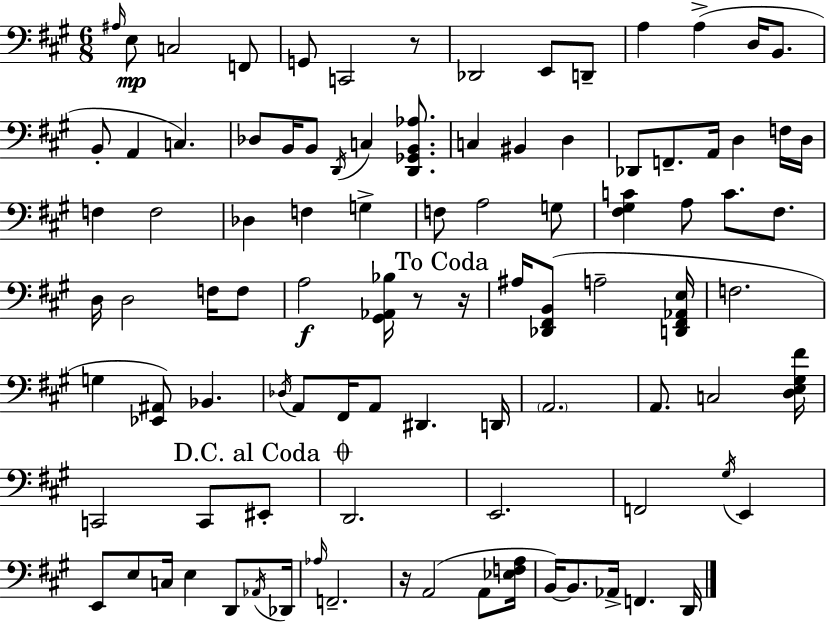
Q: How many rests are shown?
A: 4